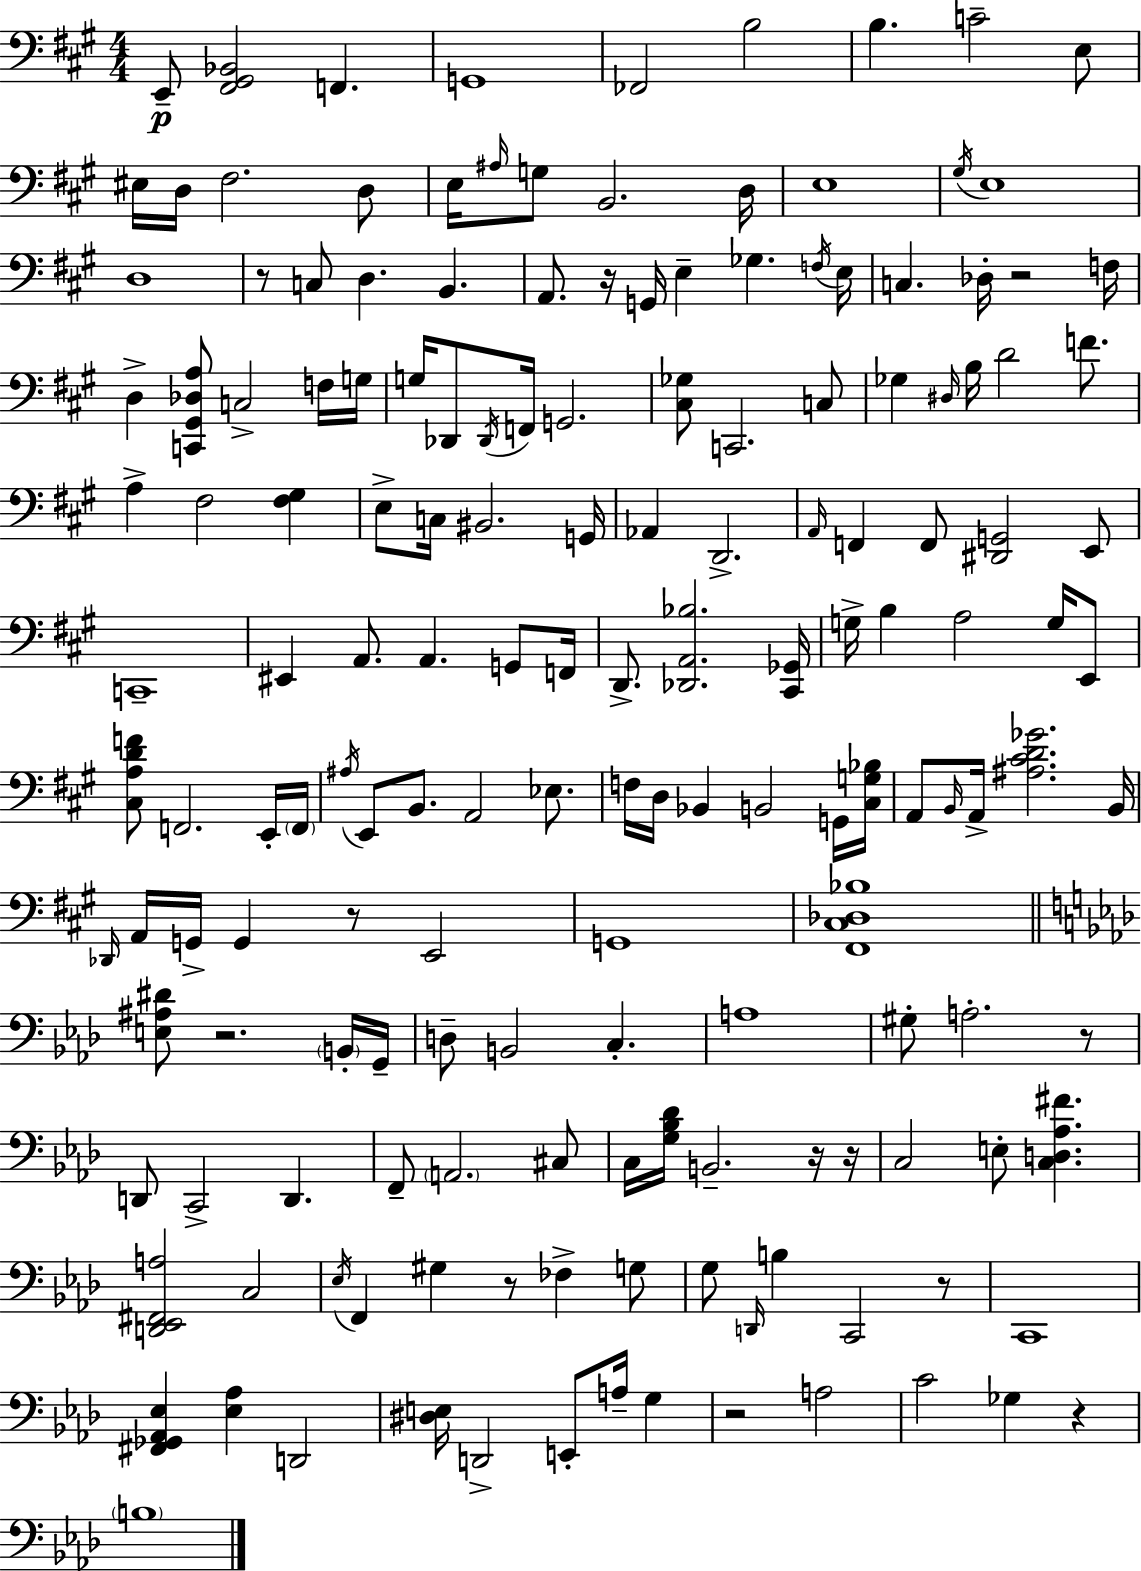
X:1
T:
M:4/4
L:1/8
K:A clef=bass
!p!!tenuto!E,, [F,,G,,_B,,]4 =F,,3 | =G,,8 | _F,,4 B,4 | B,3 !tenuto!=C4 E, |
^E,/2 D,/2 F,6 D, | E,/2 {^A,/2} =G, B,,6 D,/2 | E,8 | {/G,/2} E,8 |
D,8 | z =C, D,3 B,,3 | A,,3/2 z/2 =G,,/2 !tenuto!E,2 _G,3 {/=F,/2} E,/2 | =C,3 ._D,/2 z4 =F,/2 |
!accent!D,2 [=C,,G,,_D,A,] !accent!=C,4 =F,/2 =G,/2 | =G,/2 _D,, {/_D,,/2} =F,,/2 =G,,6 | [C,_G,] =C,,6 =C, | _G,2 {^D,/2} B,/2 =D4 =F3/2 |
!accent!A,2 F,4 [F,G,]2 | !accent!E, =C,/2 ^B,,6 =G,,/2 | _A,,2 !accent!D,,6 | {A,,/2} =F,,2 =F,, [^D,,=G,,]4 E,, |
!tenuto!=C,,8 | ^E,,2 A,,3/2 A,,3 =G,, =F,,/2 | !accent!D,,3/2 [_D,,A,,_B,]6 [C,,_G,,]/2 | !accent!=G,/2 B,2 A,4 =G,/2 E,, |
[C,A,D=F] =F,,6 .E,,/2 =F,,/2 | {/^A,/2} E,, B,,3/2 =A,,4 _E,3/2 | =F,/2 D,/2 _B,,2 =B,,4 =G,,/2 [C,=G,_B,]/2 | A,, {B,,/2} !accent!A,,/2 [^A,CD_G]6 B,,/2 |
{_D,,/2} A,,/2 !accent!=G,,/2 =G,,2 z E,,4 | =G,,8 | [F,,C,_D,_B,]8 ||
K:Ab clef=bass
[=E,^A,^D] z6 .=B,,/2 !tenuto!G,,/2 | !tenuto!=D, =B,,4 .C,3 | =A,8 | .^G, .=A,6 z |
=D,, !accent!C,,4 =D,,3 | !tenuto!F,, =A,,6 ^C, | C,/2 [G,B,D]/2 !tenuto!=B,,6 z/2 z/2 | C,4 .=E, [C,=D,A,^F]3 |
[=D,,E,,^F,,=A,]4 C,4 | {/E,/2} F,,2 ^G,2 z !accent!_F,2 =G, | G, {=D,,/2} =B,2 C,,4 z | C,,8 |
[^F,,_G,,A,,E,]2 [E,A,]2 =D,,4 | [^D,=E,]/2 !accent!=D,,4 .=E,, !tenuto!=A,/2 G,2 | z4 =A,4 | C4 _G,2 z2 |
=B,8 |]